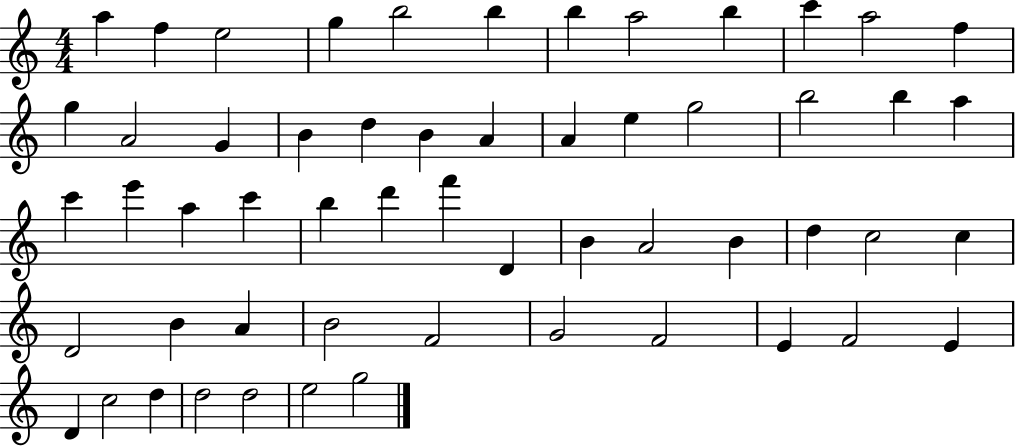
A5/q F5/q E5/h G5/q B5/h B5/q B5/q A5/h B5/q C6/q A5/h F5/q G5/q A4/h G4/q B4/q D5/q B4/q A4/q A4/q E5/q G5/h B5/h B5/q A5/q C6/q E6/q A5/q C6/q B5/q D6/q F6/q D4/q B4/q A4/h B4/q D5/q C5/h C5/q D4/h B4/q A4/q B4/h F4/h G4/h F4/h E4/q F4/h E4/q D4/q C5/h D5/q D5/h D5/h E5/h G5/h